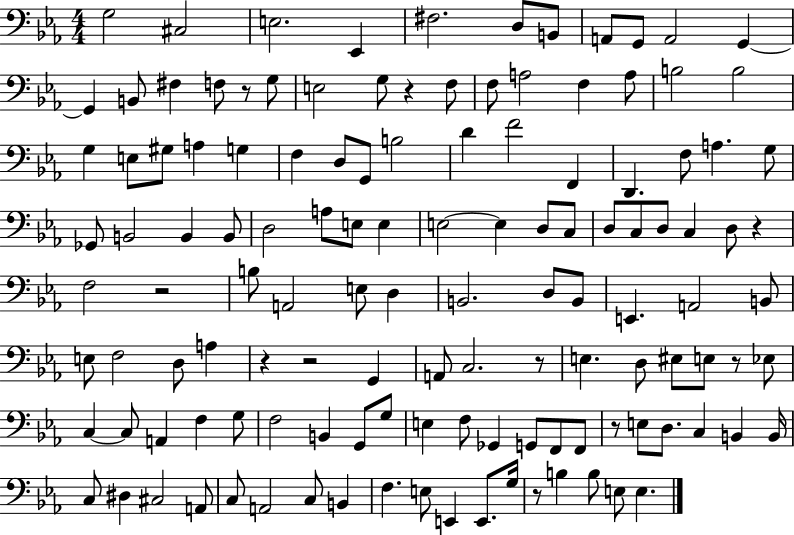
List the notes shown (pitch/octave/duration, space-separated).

G3/h C#3/h E3/h. Eb2/q F#3/h. D3/e B2/e A2/e G2/e A2/h G2/q G2/q B2/e F#3/q F3/e R/e G3/e E3/h G3/e R/q F3/e F3/e A3/h F3/q A3/e B3/h B3/h G3/q E3/e G#3/e A3/q G3/q F3/q D3/e G2/e B3/h D4/q F4/h F2/q D2/q. F3/e A3/q. G3/e Gb2/e B2/h B2/q B2/e D3/h A3/e E3/e E3/q E3/h E3/q D3/e C3/e D3/e C3/e D3/e C3/q D3/e R/q F3/h R/h B3/e A2/h E3/e D3/q B2/h. D3/e B2/e E2/q. A2/h B2/e E3/e F3/h D3/e A3/q R/q R/h G2/q A2/e C3/h. R/e E3/q. D3/e E#3/e E3/e R/e Eb3/e C3/q C3/e A2/q F3/q G3/e F3/h B2/q G2/e G3/e E3/q F3/e Gb2/q G2/e F2/e F2/e R/e E3/e D3/e. C3/q B2/q B2/s C3/e D#3/q C#3/h A2/e C3/e A2/h C3/e B2/q F3/q. E3/e E2/q E2/e. G3/s R/e B3/q B3/e E3/e E3/q.